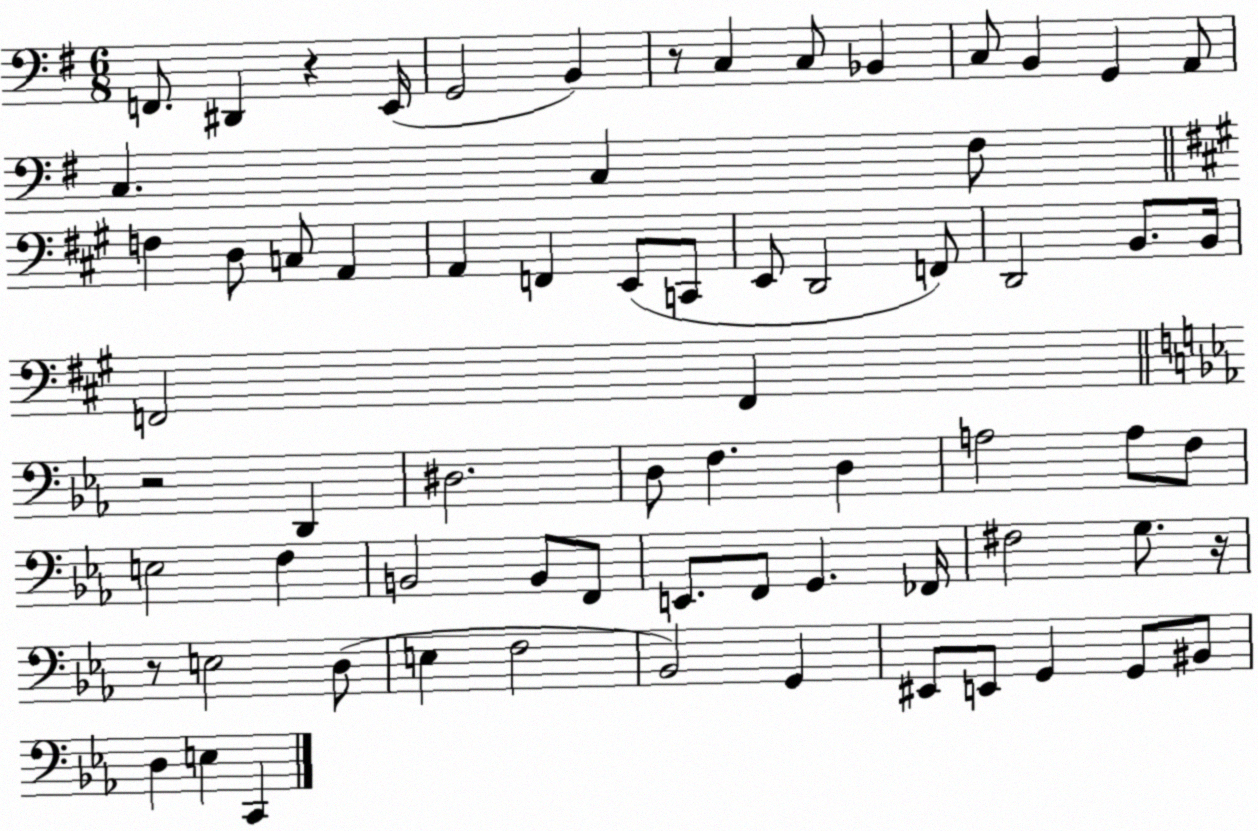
X:1
T:
M:6/8
L:1/8
K:G clef=bass
=F,,3/2 ^D,,2 z2 (E,,/2 | G,,4 B,,2) | z C,2 C, _B,,2 | C, B,,2 G,,2 A,, |
C,3 C,2 F, ||
K:A clef=bass
=F,2 D, =C, A,,2 | A,,2 =F,,2 (E,, =C,, | E,, D,,4 =F,,) | D,,4 B,,3/2 B,,/2 |
=F,,4 =F,,2 ||
K:Eb clef=bass
z4 D,,2 | ^D,6 | D, F,3 D,2 | =A,4 =A, F, |
=E,4 F,2 | =B,,4 =B,, F,, | =E,,3/2 F,, G,,3 _F,,/2 | ^F,4 G,3/2 z/2 |
z =E,4 (D, | =E,2 F,4 | B,,4) G,,2 | ^E,, =E,, G,,2 G,, ^B,, |
D,2 =E,2 C,,2 |]